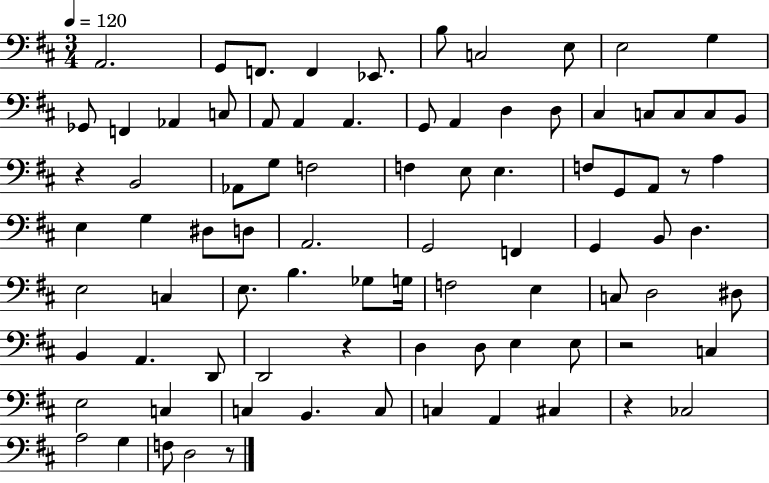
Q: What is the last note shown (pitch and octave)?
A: D3